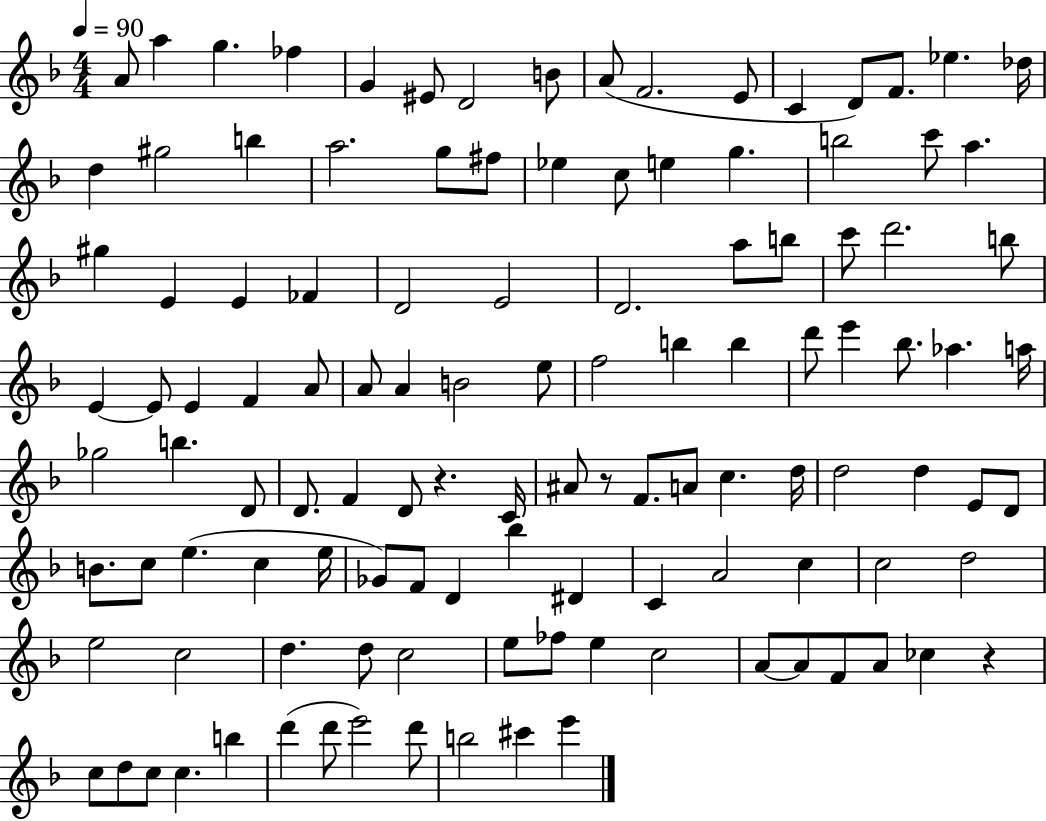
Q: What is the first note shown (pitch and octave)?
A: A4